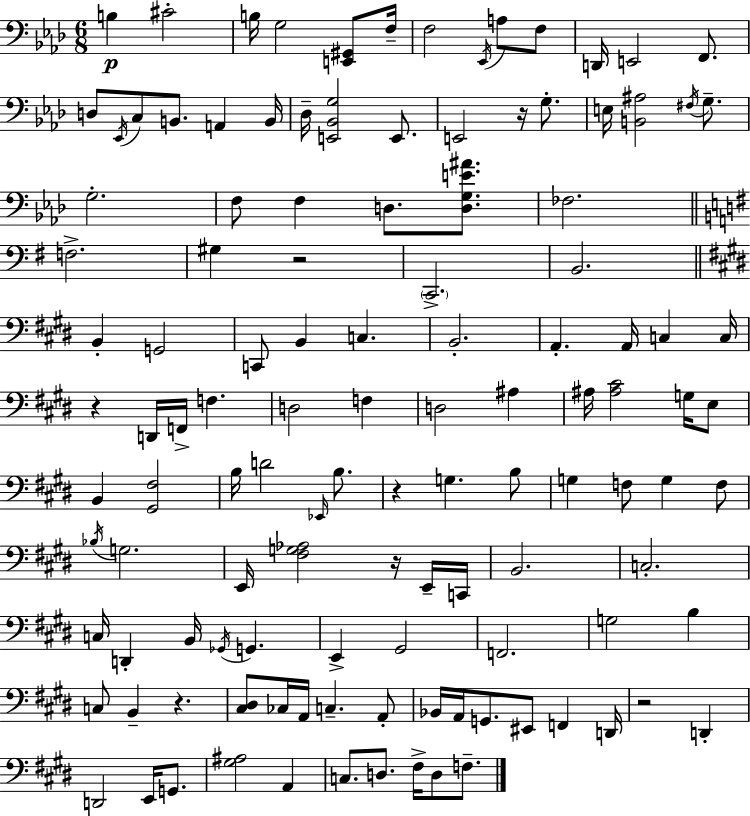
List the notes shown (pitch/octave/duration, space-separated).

B3/q C#4/h B3/s G3/h [E2,G#2]/e F3/s F3/h {Eb2/s} A3/e F3/e D2/s E2/h F2/e. D3/e {Eb2/s} C3/e B2/e. A2/q B2/s Db3/s [E2,Bb2,G3]/h E2/e. E2/h R/s G3/e. E3/s [B2,A#3]/h {F#3/s} G3/e. G3/h. F3/e F3/q D3/e. [D3,G3,E4,A#4]/e. Fb3/h. F3/h. G#3/q R/h C2/h. B2/h. B2/q G2/h C2/e B2/q C3/q. B2/h. A2/q. A2/s C3/q C3/s R/q D2/s F2/s F3/q. D3/h F3/q D3/h A#3/q A#3/s [A#3,C#4]/h G3/s E3/e B2/q [G#2,F#3]/h B3/s D4/h {Eb2/s} B3/e. R/q G3/q. B3/e G3/q F3/e G3/q F3/e {Bb3/s} G3/h. E2/s [F#3,G3,Ab3]/h R/s E2/s C2/s B2/h. C3/h. C3/s D2/q B2/s {Gb2/s} G2/q. E2/q G#2/h F2/h. G3/h B3/q C3/e B2/q R/q. [C#3,D#3]/e Cb3/s A2/s C3/q. A2/e Bb2/s A2/s G2/e. E#2/e F2/q D2/s R/h D2/q D2/h E2/s G2/e. [G#3,A#3]/h A2/q C3/e. D3/e. F#3/s D3/e F3/e.